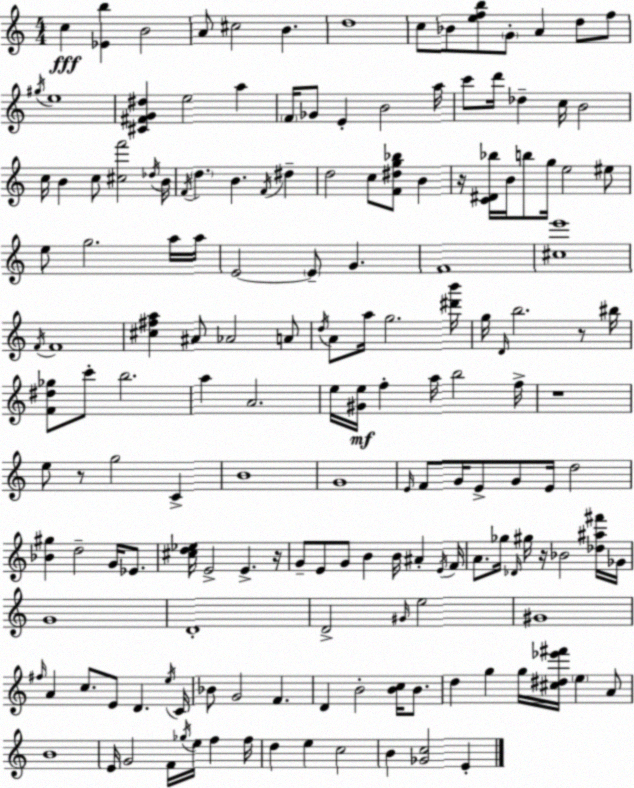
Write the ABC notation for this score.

X:1
T:
M:4/4
L:1/8
K:Am
!fff!c2 [_Eb]2 B4 | A ^c4 B3 | d8 | c _B [ef=b] .G A2 d f |
{/^g/2} e8 | [^C^FG^d]2 e4 a2 | F/2 _G .E2 B4 a/2 | c' d'/2 !tenuto!_d2 c/2 B4 |
c/2 B2 c [^cf']4 {/_d/2} B/2 | {/F/2} d3 B3 {/F/2} !tenuto!^d2 | d4 c [F^dg_b] =B2 | z/2 [C^D_b]/2 =B/2 =b g/2 e4 ^e |
e g6 a/2 a/2 | E4- !tenuto!E G3 | F8 | [^ce']8 |
{/F/2} F8 | [^c^fa]2 ^A _A4 =A | {/d/2} A a/2 g6 [^d'b']/2 | g/2 {D/2} b6 z ^b/2 |
[F^d_g] .c' b6 | a2 A6 | e/2 !mf![^Ge]/2 .f2 a/2 b4 !accent!f/2 | z8 |
e z g4 !accent!C2 | B8 | G8 | {E/2} F G/2 !accent!E G E/2 d4 |
[_B^g]2 !tenuto!d4 =G/2 _E3/2 | [^cd_e]/2 !accent!=E4 !accent!=E3 z/2 | !tenuto!G E G B2 B/2 .^A2 {/E/2} F/2 | A3/2 _g/2 {_D/2} ^g/2 z/2 _B4 [_d^a^f']/2 _G/2 |
G8 | .D8 | !accent!D4 {^G/2} e4 | ^G8 |
{^f/2} A2 c3/2 E D3 {/e/2} C/2 | _B G4 F3 | D2 .B4 [Bc]/2 B3/2 | d2 g2 g/2 [^c^d_e'^f']/2 =e2 A |
B8 | E/2 G4 F/2 {/_g/2} e/2 f2 f/2 | d2 e2 c4 | B2 [_Gc]4 .E2 |]